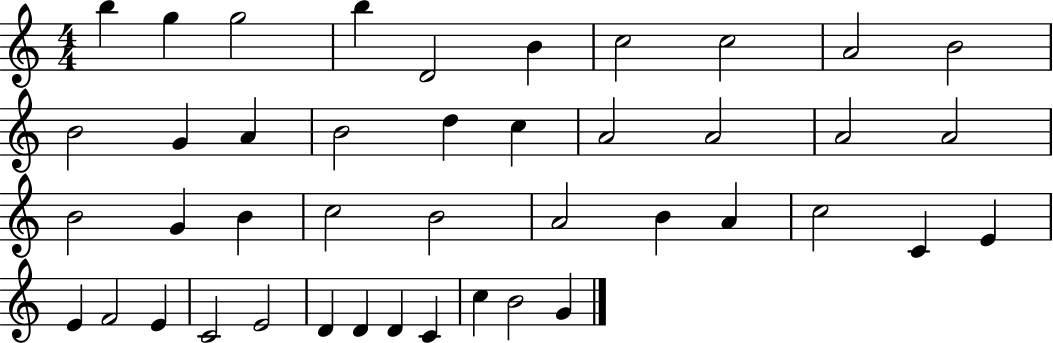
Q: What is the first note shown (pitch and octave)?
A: B5